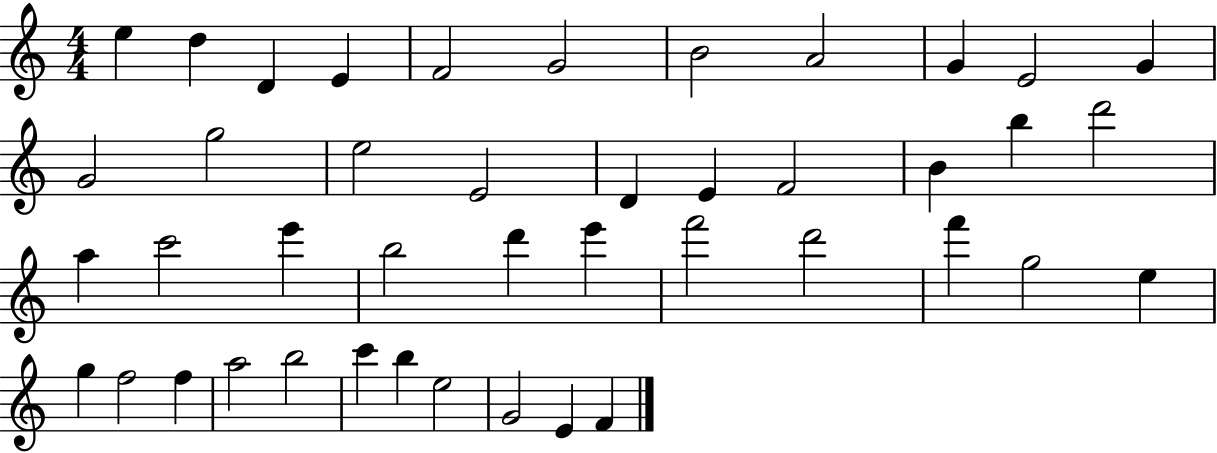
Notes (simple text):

E5/q D5/q D4/q E4/q F4/h G4/h B4/h A4/h G4/q E4/h G4/q G4/h G5/h E5/h E4/h D4/q E4/q F4/h B4/q B5/q D6/h A5/q C6/h E6/q B5/h D6/q E6/q F6/h D6/h F6/q G5/h E5/q G5/q F5/h F5/q A5/h B5/h C6/q B5/q E5/h G4/h E4/q F4/q